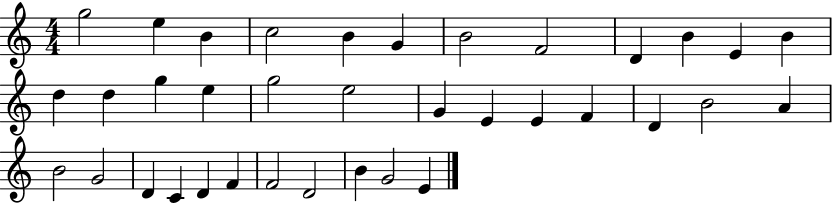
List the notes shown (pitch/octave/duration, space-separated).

G5/h E5/q B4/q C5/h B4/q G4/q B4/h F4/h D4/q B4/q E4/q B4/q D5/q D5/q G5/q E5/q G5/h E5/h G4/q E4/q E4/q F4/q D4/q B4/h A4/q B4/h G4/h D4/q C4/q D4/q F4/q F4/h D4/h B4/q G4/h E4/q